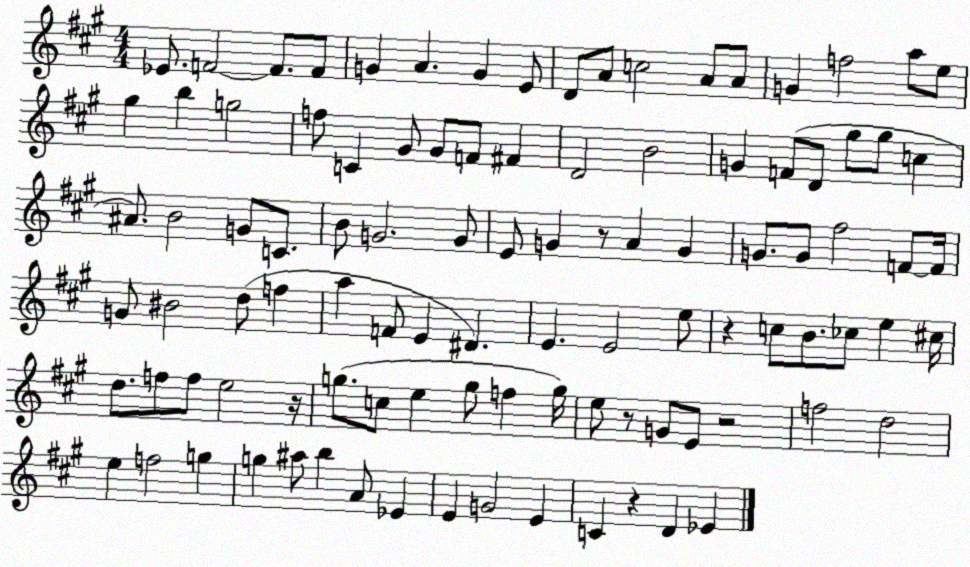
X:1
T:
M:4/4
L:1/8
K:A
_E3/2 =F4- =F3/2 =F | =G2 A3 =G2 E | D A =c4 A A | =G2 =f4 a e |
g2 b2 =g4 | =f =C2 G G =F ^F2 | D4 B4 | =G2 (=F D ^g ^g =c2 |
^A3/2) B4 =G =C3/2 | B =G6 =G | E =G2 z A2 =G2 | =G3/2 =G f4 =F- =F/2 |
=G ^B4 (d =f2 | a2 =F E2 ^D3) | E3 E4 e | z2 =c B3/2 _c e2 ^c/2 |
d3/2 =f =f e4 z/2 | (=g3/2 =c e2 =g =f2 =g/2) | e z =G E z4 | =f4 d4 |
e2 =f4 =g2 | =g2 ^a b2 =A _E2 | E2 =G4 E2 | =C2 z2 D2 _E2 |]